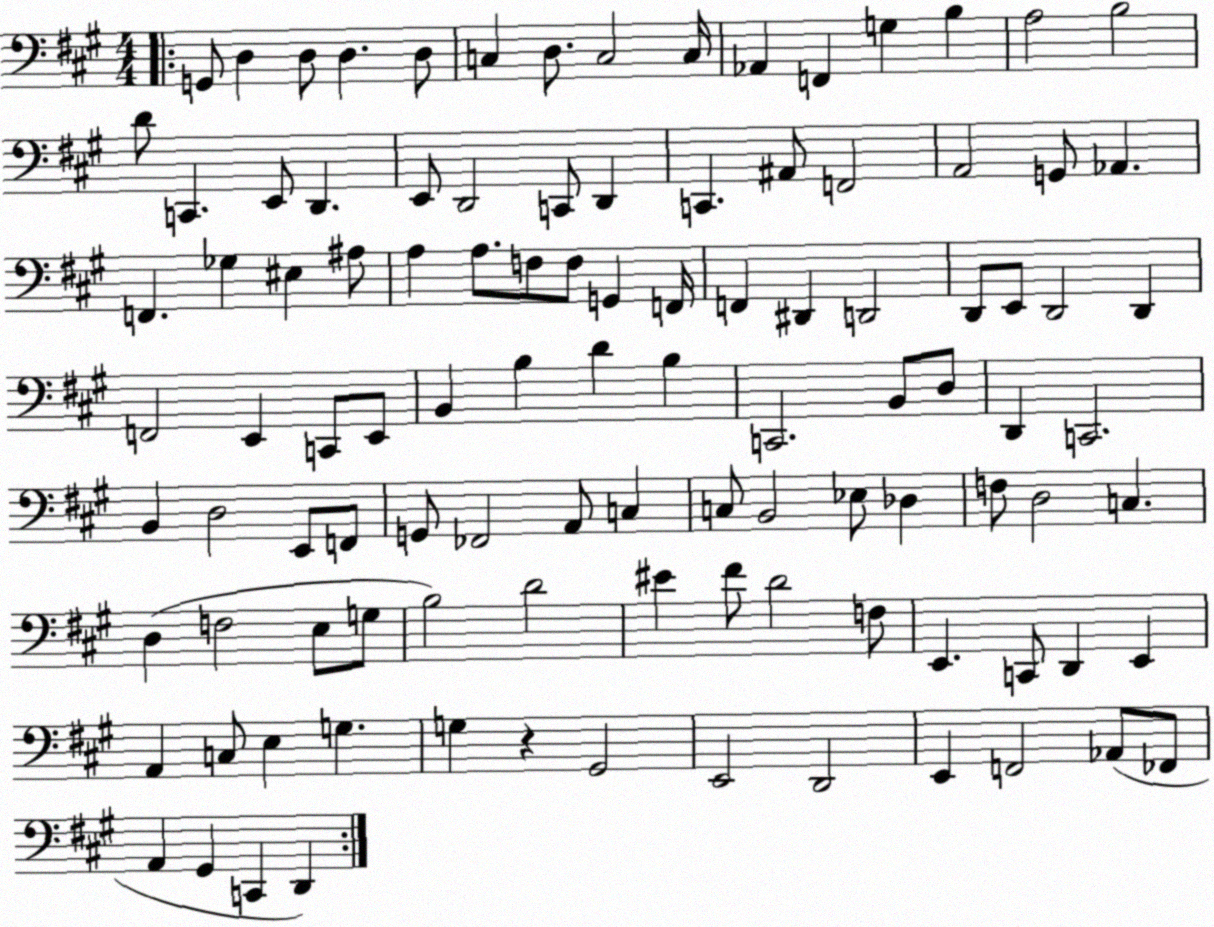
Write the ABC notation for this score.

X:1
T:
M:4/4
L:1/8
K:A clef=bass
|: =G,, D,2 D, D,3 D, | =C,2 D,3/2 =C,4 =C,/2 | _A,,2 =F,,2 =G,2 B,2 | A,4 B,4 |
D =C,,3 E,, D,,3 | E,, D,,4 =C,, D,,2 | =C,,3 ^A,, =F,,4 | A,,4 =G,, _A,,3 |
=F,,3 _G,2 ^E,2 ^A, | A,2 A,3/2 =F, =F, =G,,2 =F,,/2 | =F,,2 ^D,,2 =D,,4 | D,, E,, D,,4 D,,2 |
=F,,4 E,,2 =C,, E,, | B,,2 B,2 D2 B,2 | =C,,6 B,, D, | D,,2 =C,,6 |
B,,2 D,4 E,, =F,, | =G,, _F,,4 A,, =C,2 | =C, B,,4 _E, _D,2 | =F, D,4 =C,3 |
(D,2 =F,4 E, =G, | B,4) D4 | ^E2 F D4 =F, | E,,3 =C,, D,,2 E,,2 |
A,,2 =C, E,2 =G,3 | =G,2 z2 ^G,,4 | E,,4 D,,4 | E,,2 =F,,4 (_A,, _F,, |
A,,2 G,,2 =C,,2 D,,2) :|